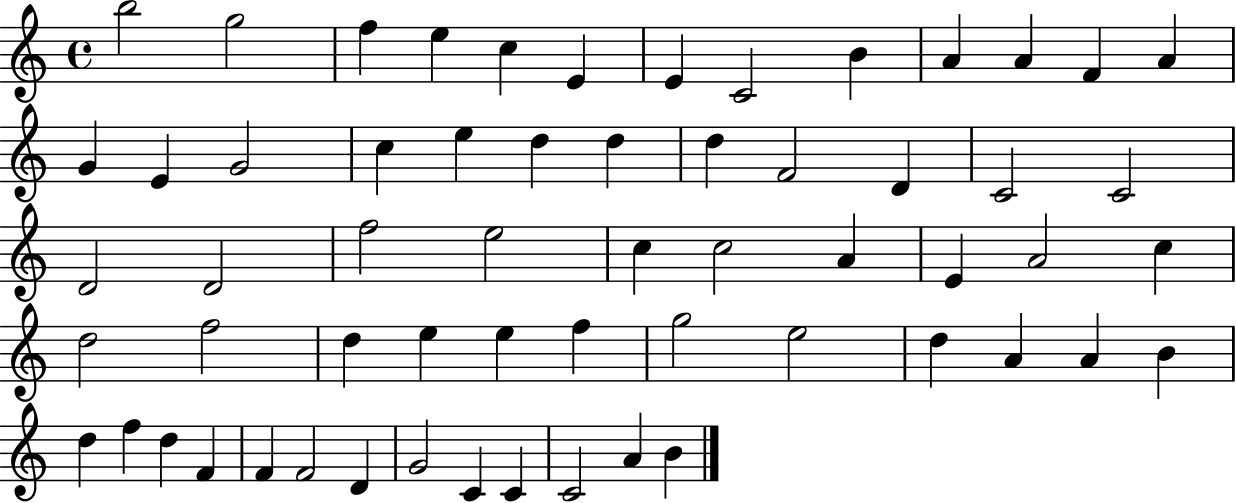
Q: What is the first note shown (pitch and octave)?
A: B5